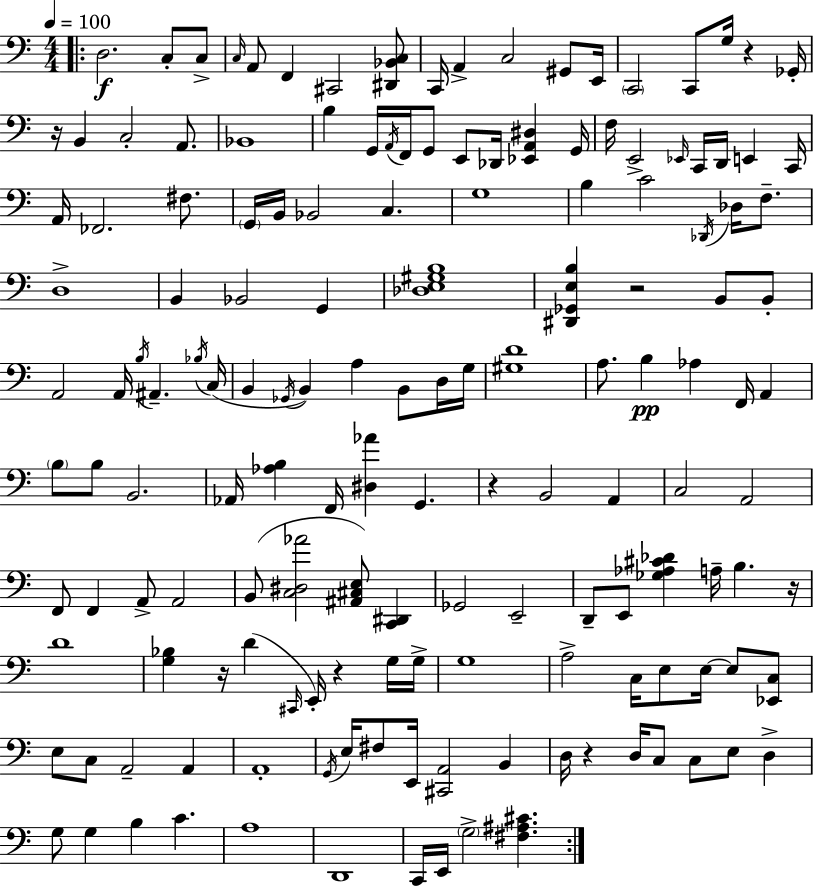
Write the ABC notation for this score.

X:1
T:
M:4/4
L:1/8
Q:1/4=100
K:C clef=bass
|: !f!D,6 .C, !accent!C, | {C,/2} A,, F,,2 ^C,,4 [^D,,_B,,=C,] | C,,/2 !accent!A,,2 C,4 ^G,, E,,/2 | C,,4 C,, G,/2 z2 ._G,,/2 |
z/2 B,,2 .C,4 A,,3/2 | _B,,8 | B,2 G,,/2 {/A,,/2} F,,/2 G,, E,, _D,,/2 [_E,,A,,^D,]2 G,,/2 | F,/2 !accent!E,,4 {_E,,/2} C,,/2 D,,/2 =E,,2 C,,/2 |
A,,/2 _F,,6 ^F,3/2 | G,,/2 B,,/2 _B,,4 C,3 | G,8 | B,2 C4 {/_D,,/2} _D,/2 !tenuto!F,3/2 |
!accent!D,8 | B,,2 _B,,4 G,,2 | [_D,E,^G,B,]8 | [^D,,_G,,E,B,]2 z4 B,, .B,, |
A,,4 A,,/2 {/B,/2} !tenuto!^A,,3 {/_B,/2} (C,/2 | B,,2 {/_G,,/2} B,,2) A,2 B,, D,/2 =G,/2 | [^G,D]8 | A,3/2 !pp!B,2 _A,2 F,,/2 =A,,2 |
B, B, B,,6 | _A,,/2 [_A,B,]2 F,,/2 [^D,_A]2 G,,3 | z2 B,,4 A,,2 | C,4 A,,4 |
F,, F,,2 !accent!A,, A,,4 | (B,, [C,^D,_A]4 [^A,,^C,E,]) [=C,,^D,,]2 | _G,,4 !tenuto!E,,4 | !tenuto!D,, E,, [_G,_A,^C_D]2 !tenuto!=A,/2 B,3 z/2 |
D8 | [G,_B,]2 z/2 (D2 {^C,,/2} .E,,/2) z2 G,/2 !accent!G,/2 | G,8 | !accent!A,4 C,/2 E, E,/2- E, [_E,,C,] |
E, C, !tenuto!A,,4 A,,2 | .A,,8 | {/G,,/2} E,/2 ^F, E,,/2 [^C,,A,,]4 B,,2 | D,/2 z2 D,/2 C, C, E, !accent!D,2 |
G, G,2 B,2 C3 | A,8 | D,,8 | C,,/2 E,,/2 !accent!G,4 [^F,^A,^C]3 :|